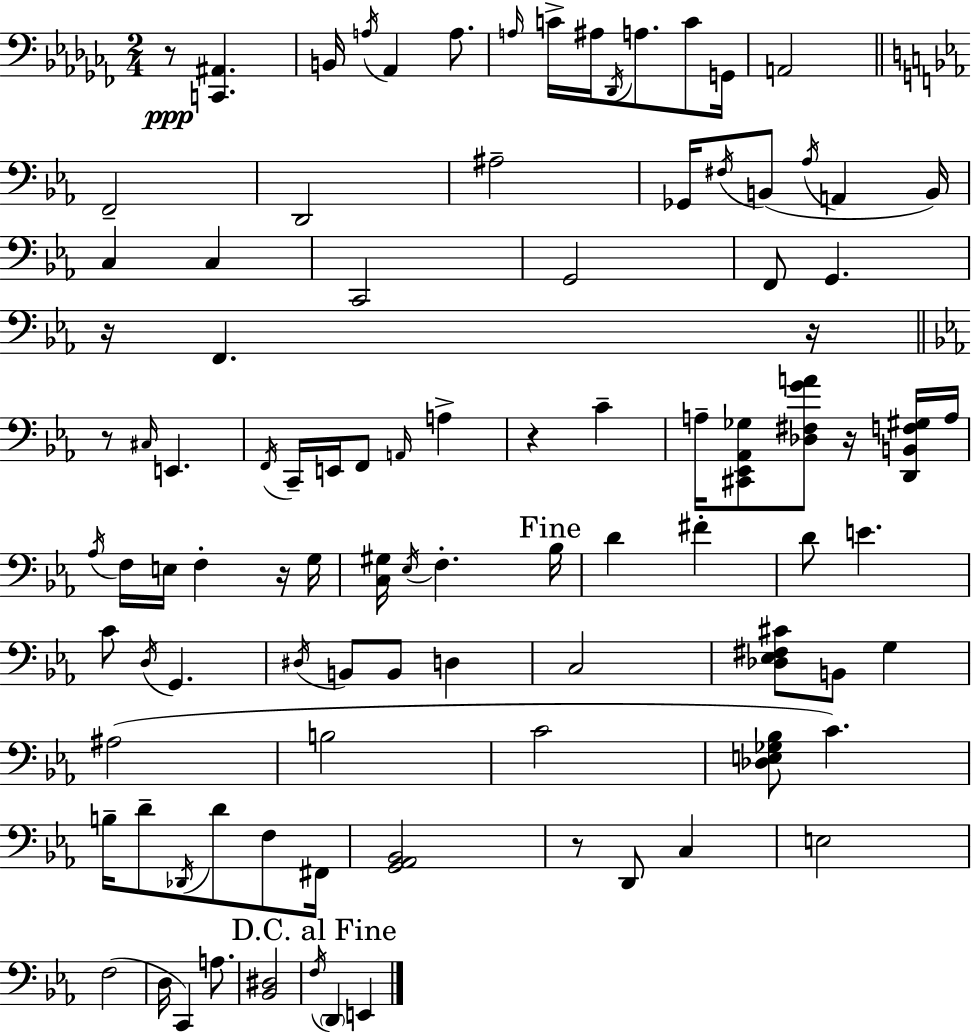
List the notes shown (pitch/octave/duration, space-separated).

R/e [C2,A#2]/q. B2/s {A3/s} Ab2/q A3/e. {A3/s} C4/s A#3/s {Db2/s} A3/e. C4/e G2/s A2/h F2/h D2/h A#3/h Gb2/s {F#3/s} B2/e {Ab3/s} A2/q B2/s C3/q C3/q C2/h G2/h F2/e G2/q. R/s F2/q. R/s R/e {C#3/s} E2/q. {F2/s} C2/s E2/s F2/e {A2/s} A3/q R/q C4/q A3/s [C#2,Eb2,Ab2,Gb3]/e [Db3,F#3,G4,A4]/e R/s [D2,B2,F3,G#3]/s A3/s {Ab3/s} F3/s E3/s F3/q R/s G3/s [C3,G#3]/s {Eb3/s} F3/q. Bb3/s D4/q F#4/q D4/e E4/q. C4/e {D3/s} G2/q. {D#3/s} B2/e B2/e D3/q C3/h [Db3,Eb3,F#3,C#4]/e B2/e G3/q A#3/h B3/h C4/h [Db3,E3,Gb3,Bb3]/e C4/q. B3/s D4/e {Db2/s} D4/e F3/e F#2/s [G2,Ab2,Bb2]/h R/e D2/e C3/q E3/h F3/h D3/s C2/q A3/e. [Bb2,D#3]/h {F3/s} D2/q E2/q